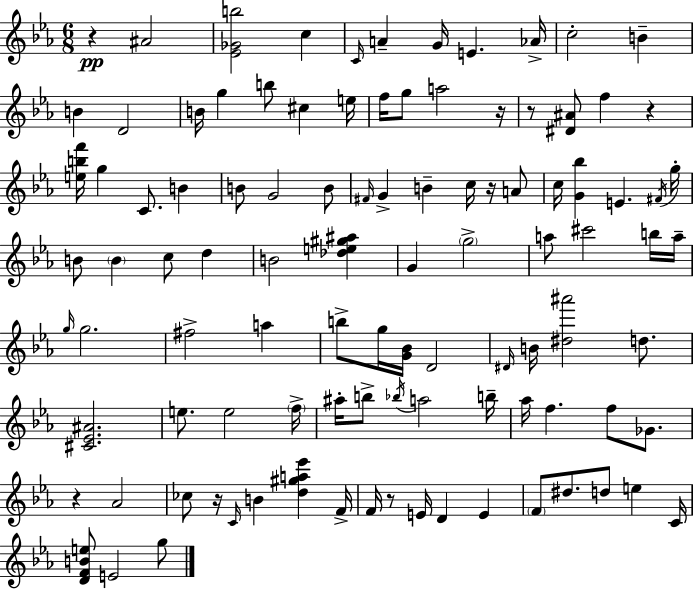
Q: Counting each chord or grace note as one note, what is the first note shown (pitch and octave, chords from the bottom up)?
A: A#4